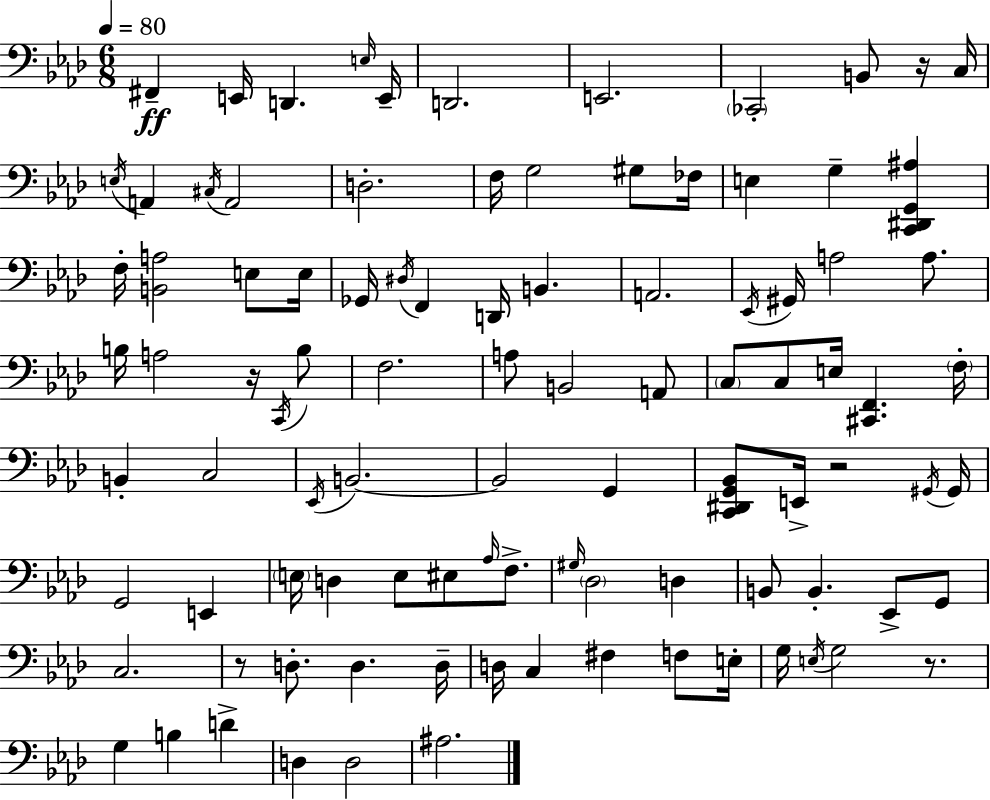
F#2/q E2/s D2/q. {E3/s} E2/s D2/h. E2/h. Cb2/h B2/e R/s C3/s {E3/s} A2/q {C#3/s} A2/h D3/h. F3/s G3/h G#3/e Fb3/s E3/q G3/q [C2,D#2,G2,A#3]/q F3/s [B2,A3]/h E3/e E3/s Gb2/s {D#3/s} F2/q D2/s B2/q. A2/h. {Eb2/s} G#2/s A3/h A3/e. B3/s A3/h R/s {C2/s} B3/e F3/h. A3/e B2/h A2/e C3/e C3/e E3/s [C#2,F2]/q. F3/s B2/q C3/h {Eb2/s} B2/h. B2/h G2/q [C2,D#2,G2,Bb2]/e E2/s R/h {G#2/s} G#2/s G2/h E2/q E3/s D3/q E3/e E#3/e {Ab3/s} F3/e. {G#3/s} Db3/h D3/q B2/e B2/q. Eb2/e G2/e C3/h. R/e D3/e. D3/q. D3/s D3/s C3/q F#3/q F3/e E3/s G3/s {E3/s} G3/h R/e. G3/q B3/q D4/q D3/q D3/h A#3/h.